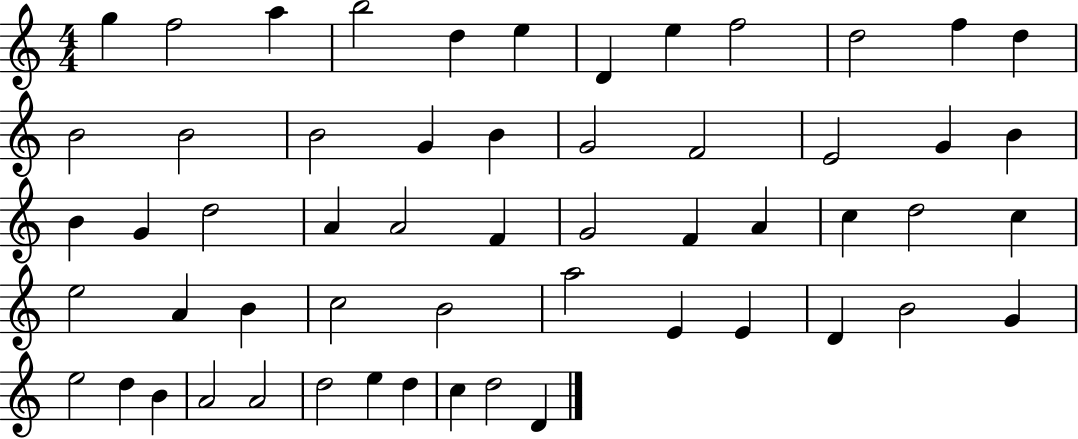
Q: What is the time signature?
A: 4/4